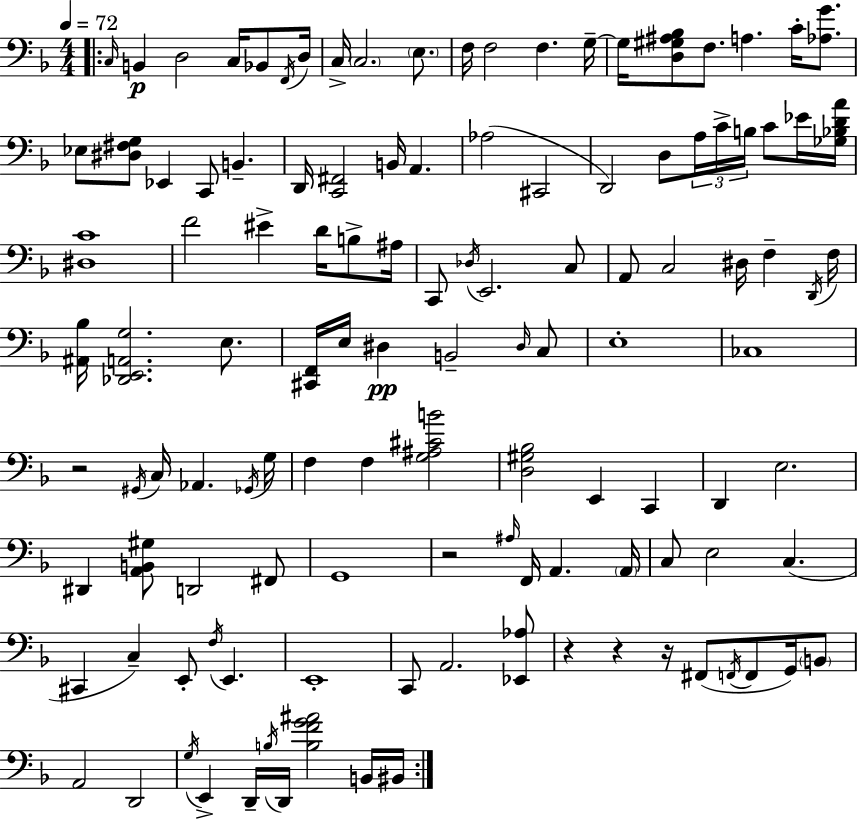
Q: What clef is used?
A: bass